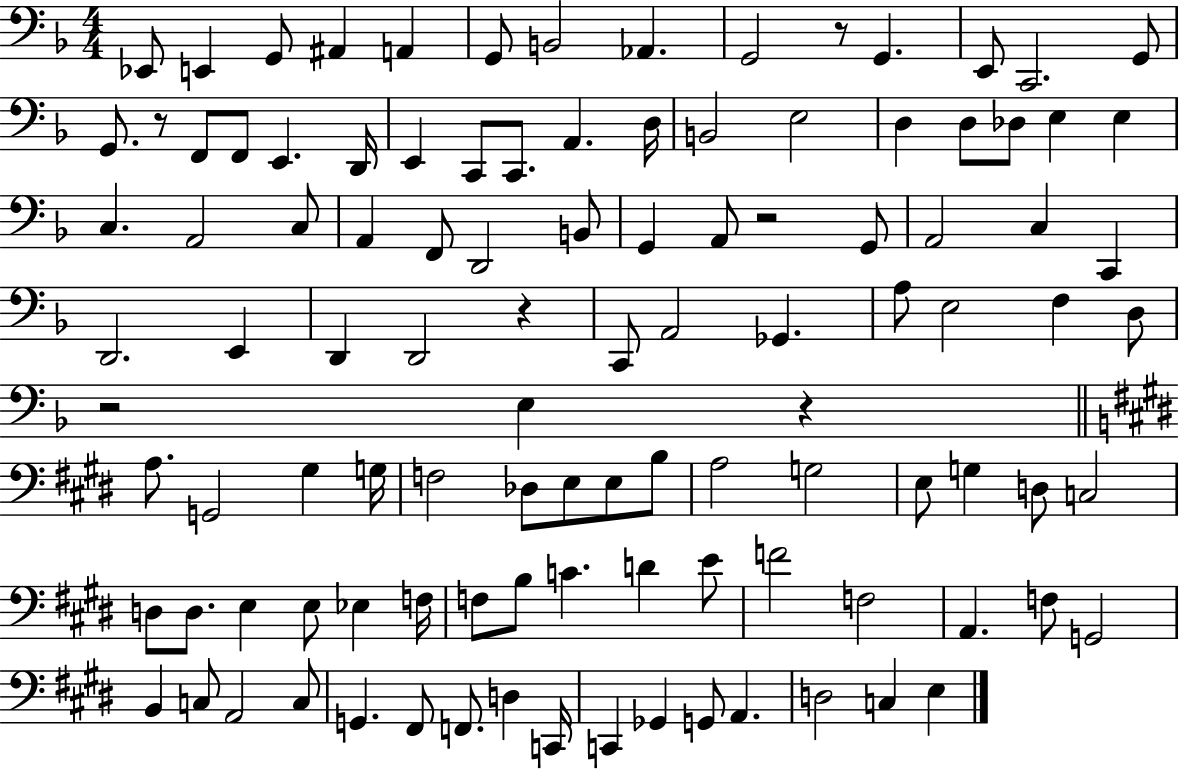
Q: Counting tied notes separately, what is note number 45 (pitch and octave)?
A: E2